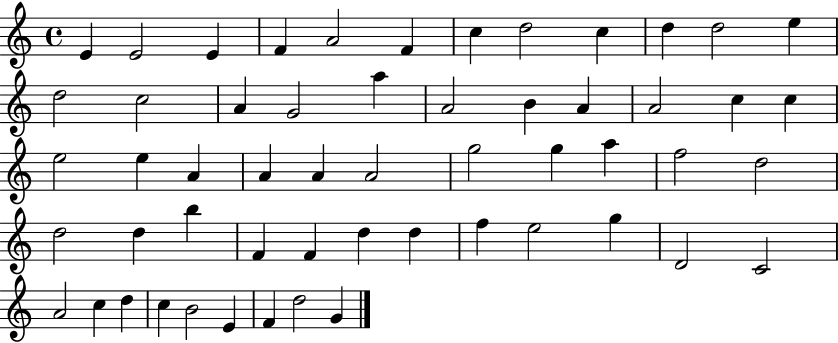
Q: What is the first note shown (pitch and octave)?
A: E4